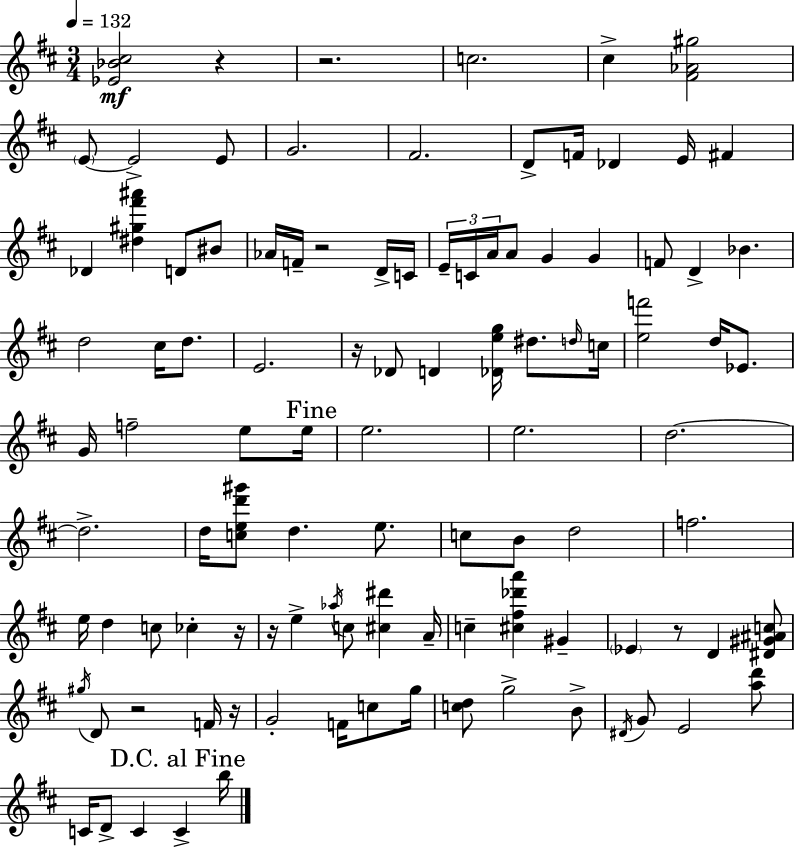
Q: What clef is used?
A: treble